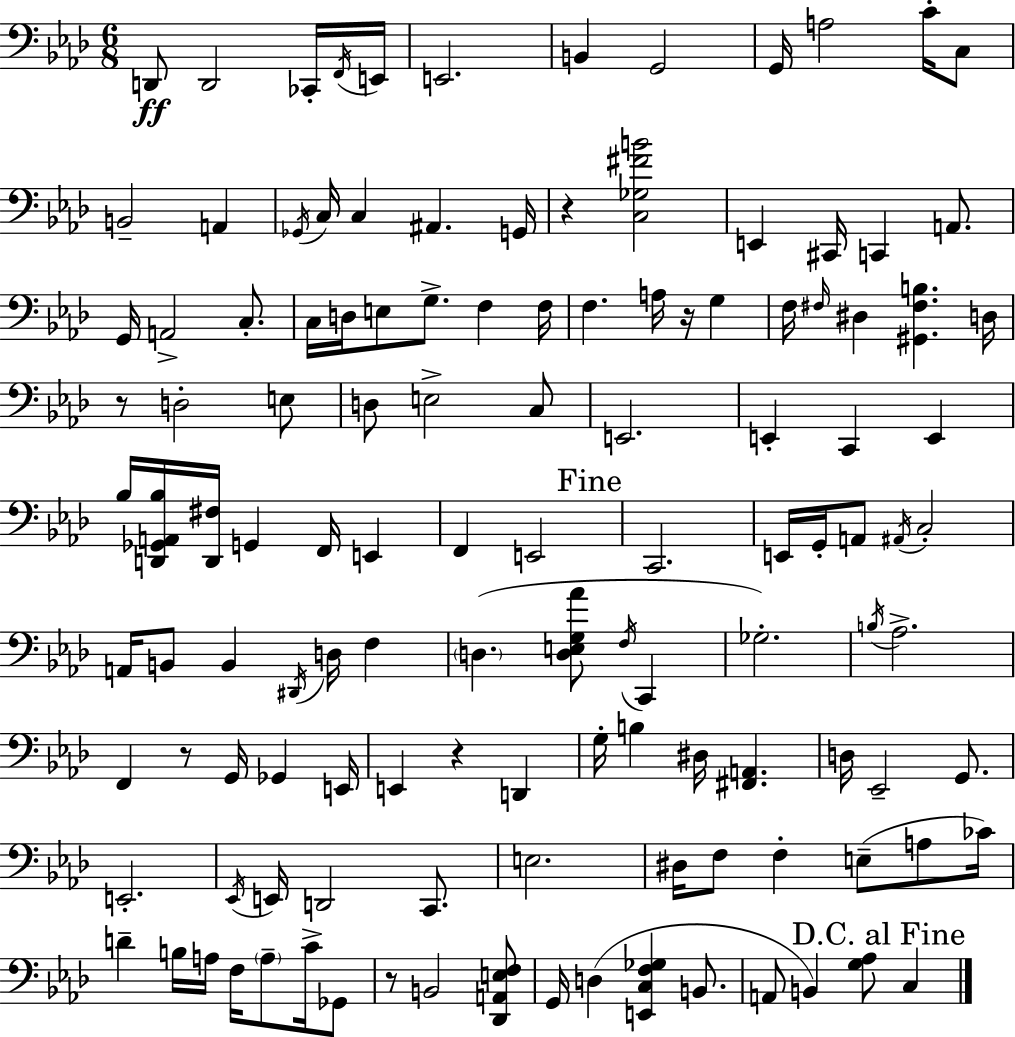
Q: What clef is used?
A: bass